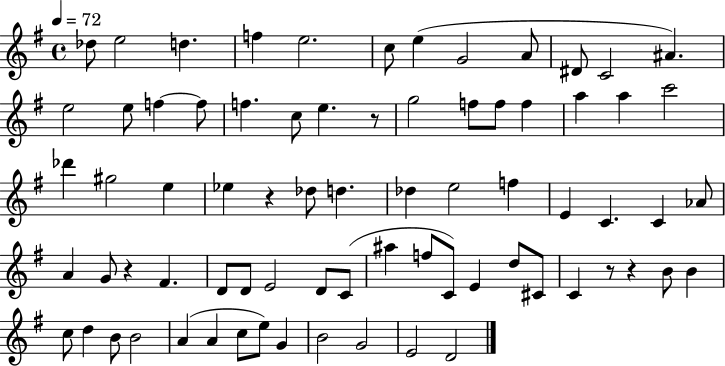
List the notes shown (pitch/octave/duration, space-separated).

Db5/e E5/h D5/q. F5/q E5/h. C5/e E5/q G4/h A4/e D#4/e C4/h A#4/q. E5/h E5/e F5/q F5/e F5/q. C5/e E5/q. R/e G5/h F5/e F5/e F5/q A5/q A5/q C6/h Db6/q G#5/h E5/q Eb5/q R/q Db5/e D5/q. Db5/q E5/h F5/q E4/q C4/q. C4/q Ab4/e A4/q G4/e R/q F#4/q. D4/e D4/e E4/h D4/e C4/e A#5/q F5/e C4/e E4/q D5/e C#4/e C4/q R/e R/q B4/e B4/q C5/e D5/q B4/e B4/h A4/q A4/q C5/e E5/e G4/q B4/h G4/h E4/h D4/h